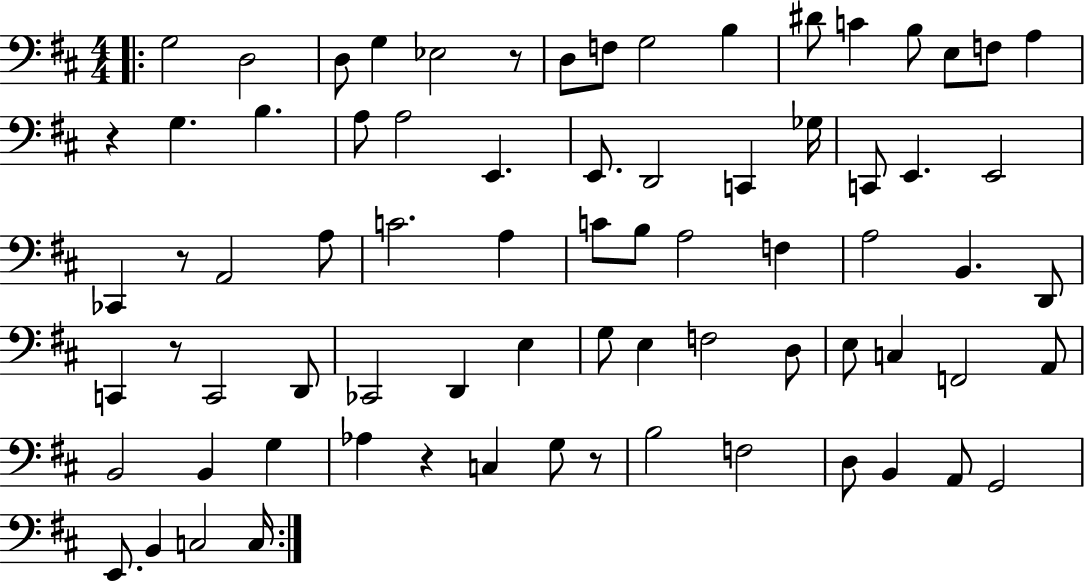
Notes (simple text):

G3/h D3/h D3/e G3/q Eb3/h R/e D3/e F3/e G3/h B3/q D#4/e C4/q B3/e E3/e F3/e A3/q R/q G3/q. B3/q. A3/e A3/h E2/q. E2/e. D2/h C2/q Gb3/s C2/e E2/q. E2/h Cb2/q R/e A2/h A3/e C4/h. A3/q C4/e B3/e A3/h F3/q A3/h B2/q. D2/e C2/q R/e C2/h D2/e Cb2/h D2/q E3/q G3/e E3/q F3/h D3/e E3/e C3/q F2/h A2/e B2/h B2/q G3/q Ab3/q R/q C3/q G3/e R/e B3/h F3/h D3/e B2/q A2/e G2/h E2/e. B2/q C3/h C3/s